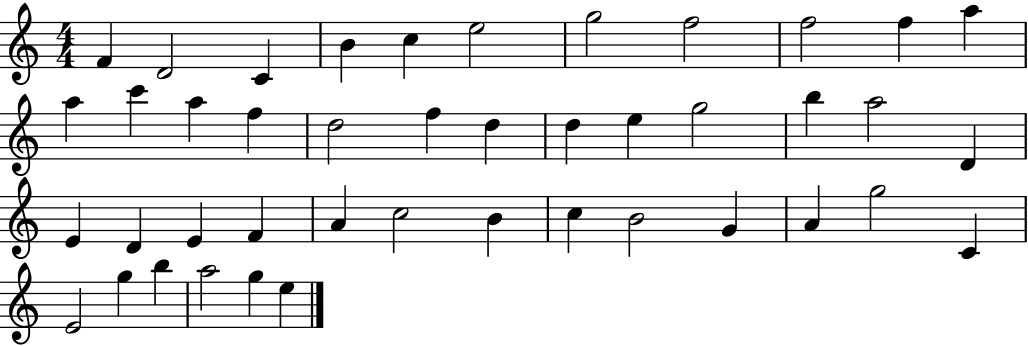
F4/q D4/h C4/q B4/q C5/q E5/h G5/h F5/h F5/h F5/q A5/q A5/q C6/q A5/q F5/q D5/h F5/q D5/q D5/q E5/q G5/h B5/q A5/h D4/q E4/q D4/q E4/q F4/q A4/q C5/h B4/q C5/q B4/h G4/q A4/q G5/h C4/q E4/h G5/q B5/q A5/h G5/q E5/q